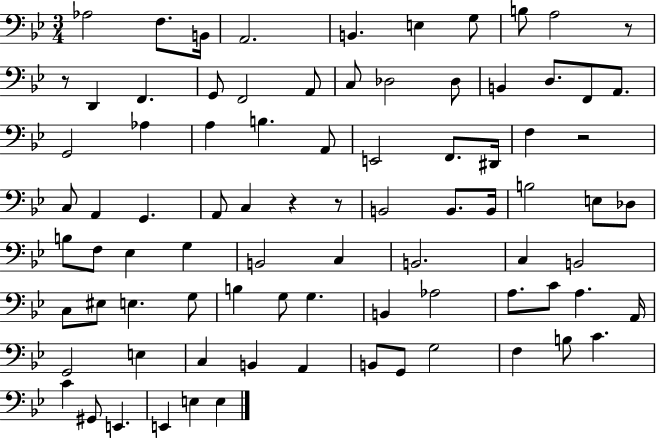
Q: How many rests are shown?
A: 5